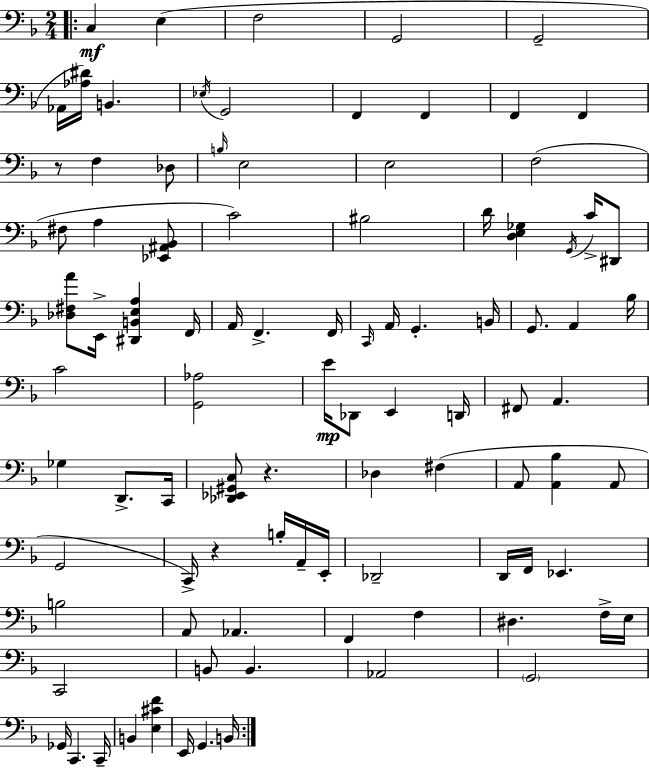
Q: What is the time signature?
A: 2/4